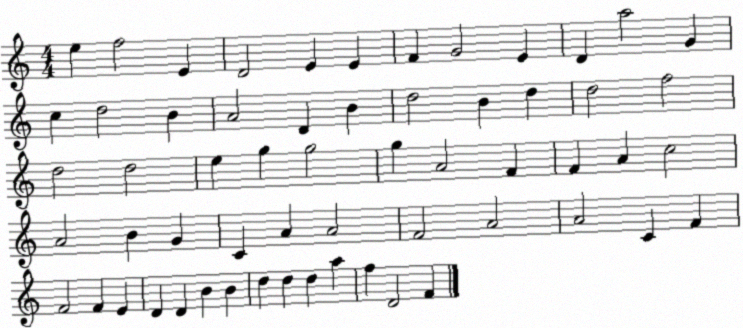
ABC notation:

X:1
T:
M:4/4
L:1/8
K:C
e2 f4 E2 | D4 E2 E2 | F2 G4 E2 | D2 a4 G2 |
c2 d4 B2 | A4 D2 B2 | d4 B2 d2 | d4 f4 |
d4 d4 | e2 g2 g4 | g2 A4 F2 | F2 A2 c4 |
A4 B2 G2 | C2 A2 A4 | F4 A4 | A4 C2 F2 |
F4 F2 E2 | D2 D2 B2 B2 | d2 d2 d2 a2 | f2 D4 F2 |]